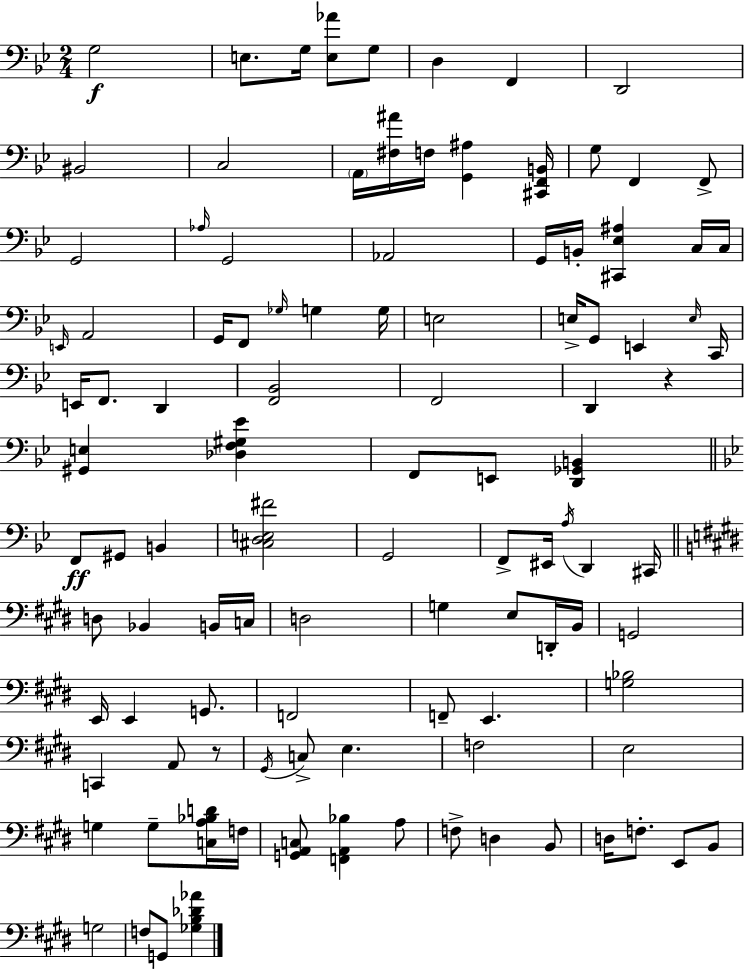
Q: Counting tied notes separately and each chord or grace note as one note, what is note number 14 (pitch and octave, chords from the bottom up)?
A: [G2,A#3]